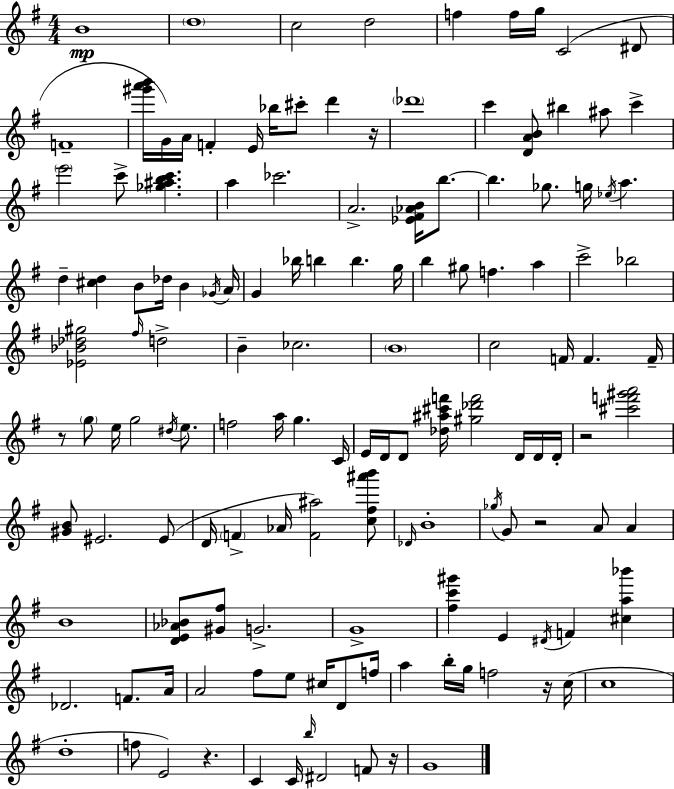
{
  \clef treble
  \numericTimeSignature
  \time 4/4
  \key g \major
  b'1\mp | \parenthesize d''1 | c''2 d''2 | f''4 f''16 g''16 c'2( dis'8 | \break f'1-- | <gis''' a''' b'''>16 g'16) a'16 f'4-. e'16 bes''16 cis'''8-. d'''4 r16 | \parenthesize des'''1 | c'''4 <d' a' b'>8 bis''4 ais''8 c'''4-> | \break \parenthesize e'''2 c'''8-> <ges'' ais'' b'' c'''>4. | a''4 ces'''2. | a'2.-> <ees' fis' aes' b'>16 b''8.~ | b''4. ges''8. g''16 \acciaccatura { ees''16 } a''4. | \break d''4-- <cis'' d''>4 b'8 des''16 b'4 \acciaccatura { ges'16 } a'16 | g'4 bes''16 b''4 b''4. g''16 | b''4 gis''8 f''4. a''4 | c'''2-> bes''2 | \break <ees' bes' des'' gis''>2 \grace { fis''16 } d''2-> | b'4-- ces''2. | \parenthesize b'1 | c''2 f'16 f'4. f'16-- | \break r8 \parenthesize g''8 e''16 g''2 \acciaccatura { dis''16 } e''8. | f''2 a''16 g''4. c'16 | e'16 d'16 d'8 <des'' ais'' cis''' f'''>16 <gis'' des''' f'''>2 d'16 d'16 d'16-. | r2 <cis''' f''' gis''' a'''>2 | \break <gis' b'>8 eis'2. eis'8( | d'16 \parenthesize f'4-> aes'16 <f' ais''>2) <c'' fis'' ais''' b'''>8 | \grace { des'16 } b'1-. | \acciaccatura { ges''16 } g'8 r2 a'8 a'4 | \break b'1 | <d' e' aes' bes'>8 <gis' fis''>8 g'2.-> | g'1-> | <fis'' c''' gis'''>4 e'4 \acciaccatura { dis'16 } f'4 <cis'' a'' bes'''>4 | \break des'2. f'8. a'16 | a'2 fis''8 e''8 cis''16 d'8 f''16 | a''4 b''16-. g''16 f''2 r16 c''16( | c''1 | \break d''1-. | f''8 e'2) r4. | c'4 c'16 \grace { b''16 } dis'2 f'8 r16 | g'1 | \break \bar "|."
}